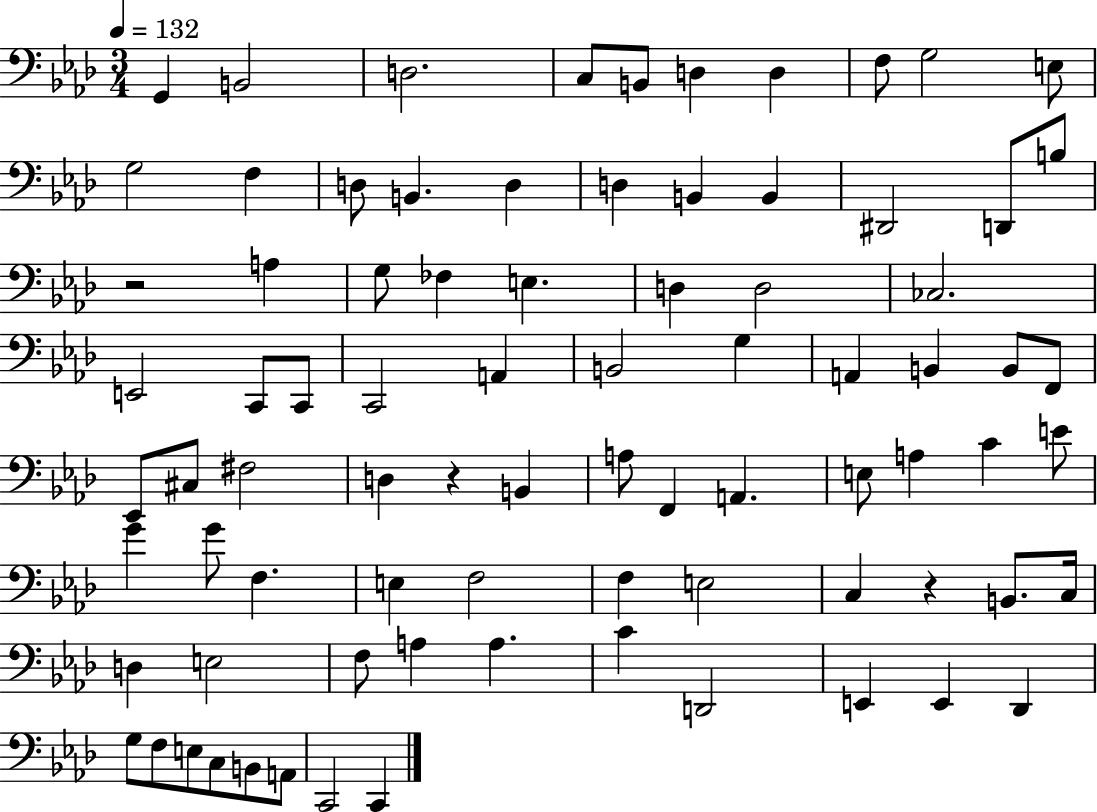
G2/q B2/h D3/h. C3/e B2/e D3/q D3/q F3/e G3/h E3/e G3/h F3/q D3/e B2/q. D3/q D3/q B2/q B2/q D#2/h D2/e B3/e R/h A3/q G3/e Fb3/q E3/q. D3/q D3/h Cb3/h. E2/h C2/e C2/e C2/h A2/q B2/h G3/q A2/q B2/q B2/e F2/e Eb2/e C#3/e F#3/h D3/q R/q B2/q A3/e F2/q A2/q. E3/e A3/q C4/q E4/e G4/q G4/e F3/q. E3/q F3/h F3/q E3/h C3/q R/q B2/e. C3/s D3/q E3/h F3/e A3/q A3/q. C4/q D2/h E2/q E2/q Db2/q G3/e F3/e E3/e C3/e B2/e A2/e C2/h C2/q